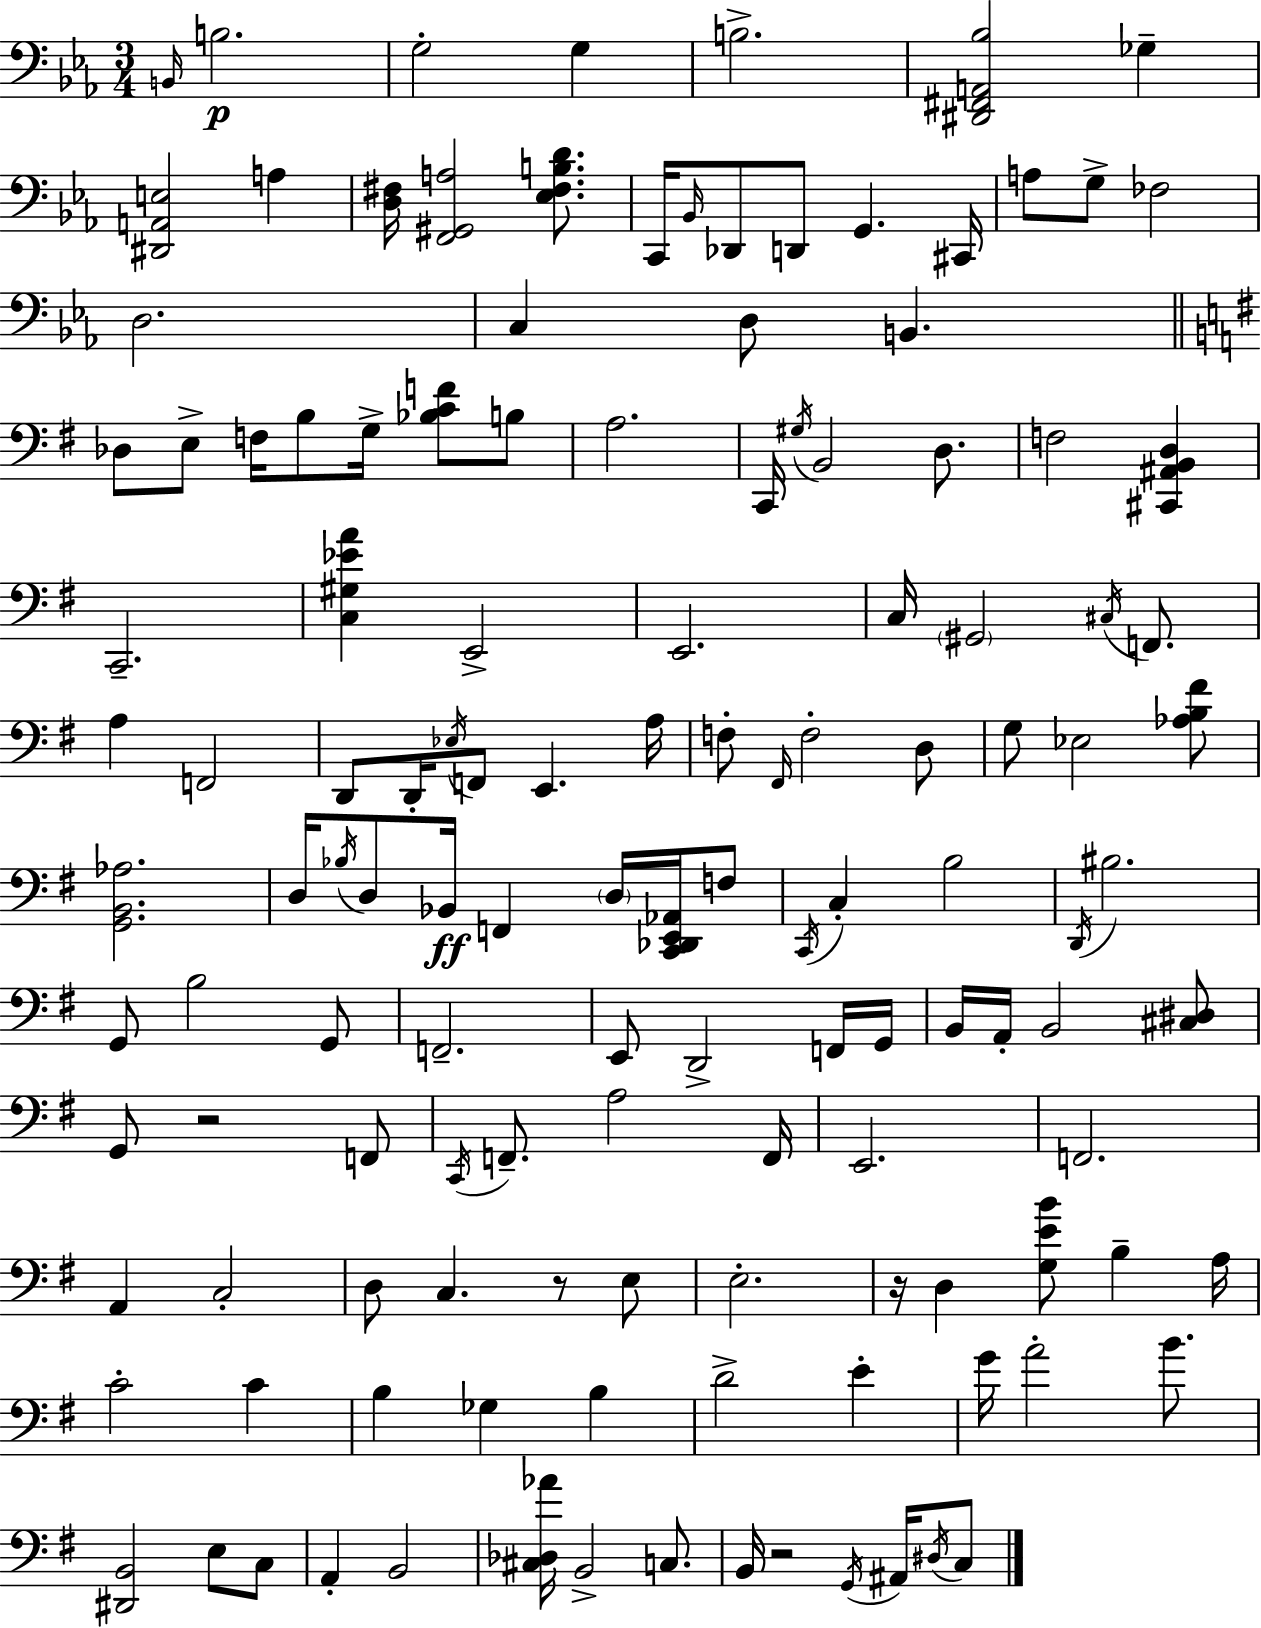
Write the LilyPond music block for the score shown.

{
  \clef bass
  \numericTimeSignature
  \time 3/4
  \key c \minor
  \grace { b,16 }\p b2. | g2-. g4 | b2.-> | <dis, fis, a, bes>2 ges4-- | \break <dis, a, e>2 a4 | <d fis>16 <f, gis, a>2 <ees fis b d'>8. | c,16 \grace { bes,16 } des,8 d,8 g,4. cis,16 | a8 g8-> fes2 | \break d2. | c4 d8 b,4. | \bar "||" \break \key g \major des8 e8-> f16 b8 g16-> <bes c' f'>8 b8 | a2. | c,16 \acciaccatura { gis16 } b,2 d8. | f2 <cis, ais, b, d>4 | \break c,2.-- | <c gis ees' a'>4 e,2-> | e,2. | c16 \parenthesize gis,2 \acciaccatura { cis16 } f,8. | \break a4 f,2 | d,8 d,16-. \acciaccatura { ees16 } f,8 e,4. a16 | f8-. \grace { fis,16 } f2-. d8 | g8 ees2 <aes b fis'>8 | \break <g, b, aes>2. | d16 \acciaccatura { bes16 } d8 bes,16\ff f,4 \parenthesize d16 <c, des, e, aes,>16 f8 | \acciaccatura { c,16 } c4-. b2 | \acciaccatura { d,16 } bis2. | \break g,8 b2 g,8 | f,2.-- | e,8 d,2-> f,16 g,16 | b,16 a,16-. b,2 <cis dis>8 | \break g,8 r2 f,8 | \acciaccatura { c,16 } f,8.-- a2 f,16 | e,2. | f,2. | \break a,4 c2-. | d8 c4. r8 e8 | e2.-. | r16 d4 <g e' b'>8 b4-- a16 | \break c'2-. c'4 | b4 ges4 b4 | d'2-> e'4-. | g'16 a'2-. b'8. | \break <dis, b,>2 e8 c8 | a,4-. b,2 | <cis des aes'>16 b,2-> c8. | b,16 r2 \acciaccatura { g,16 } ais,16 \acciaccatura { dis16 } c8 | \break \bar "|."
}